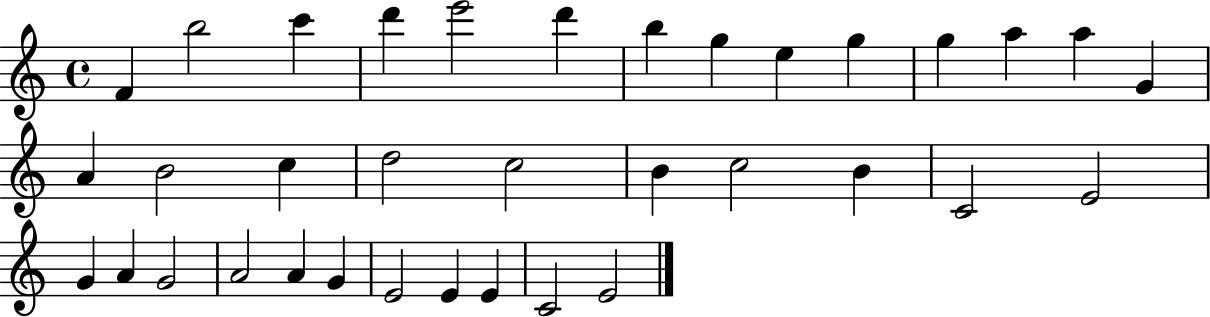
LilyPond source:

{
  \clef treble
  \time 4/4
  \defaultTimeSignature
  \key c \major
  f'4 b''2 c'''4 | d'''4 e'''2 d'''4 | b''4 g''4 e''4 g''4 | g''4 a''4 a''4 g'4 | \break a'4 b'2 c''4 | d''2 c''2 | b'4 c''2 b'4 | c'2 e'2 | \break g'4 a'4 g'2 | a'2 a'4 g'4 | e'2 e'4 e'4 | c'2 e'2 | \break \bar "|."
}